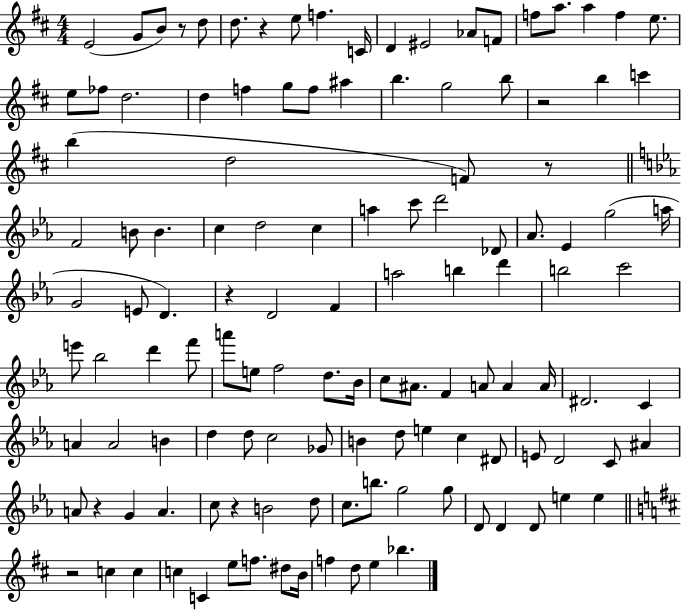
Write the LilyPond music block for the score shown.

{
  \clef treble
  \numericTimeSignature
  \time 4/4
  \key d \major
  e'2( g'8 b'8) r8 d''8 | d''8. r4 e''8 f''4. c'16 | d'4 eis'2 aes'8 f'8 | f''8 a''8. a''4 f''4 e''8. | \break e''8 fes''8 d''2. | d''4 f''4 g''8 f''8 ais''4 | b''4. g''2 b''8 | r2 b''4 c'''4 | \break b''4( d''2 f'8) r8 | \bar "||" \break \key ees \major f'2 b'8 b'4. | c''4 d''2 c''4 | a''4 c'''8 d'''2 des'8 | aes'8. ees'4 g''2( a''16 | \break g'2 e'8 d'4.) | r4 d'2 f'4 | a''2 b''4 d'''4 | b''2 c'''2 | \break e'''8 bes''2 d'''4 f'''8 | a'''8 e''8 f''2 d''8. bes'16 | c''8 ais'8. f'4 a'8 a'4 a'16 | dis'2. c'4 | \break a'4 a'2 b'4 | d''4 d''8 c''2 ges'8 | b'4 d''8 e''4 c''4 dis'8 | e'8 d'2 c'8 ais'4 | \break a'8 r4 g'4 a'4. | c''8 r4 b'2 d''8 | c''8. b''8. g''2 g''8 | d'8 d'4 d'8 e''4 e''4 | \break \bar "||" \break \key b \minor r2 c''4 c''4 | c''4 c'4 e''8 f''8. dis''8 b'16 | f''4 d''8 e''4 bes''4. | \bar "|."
}